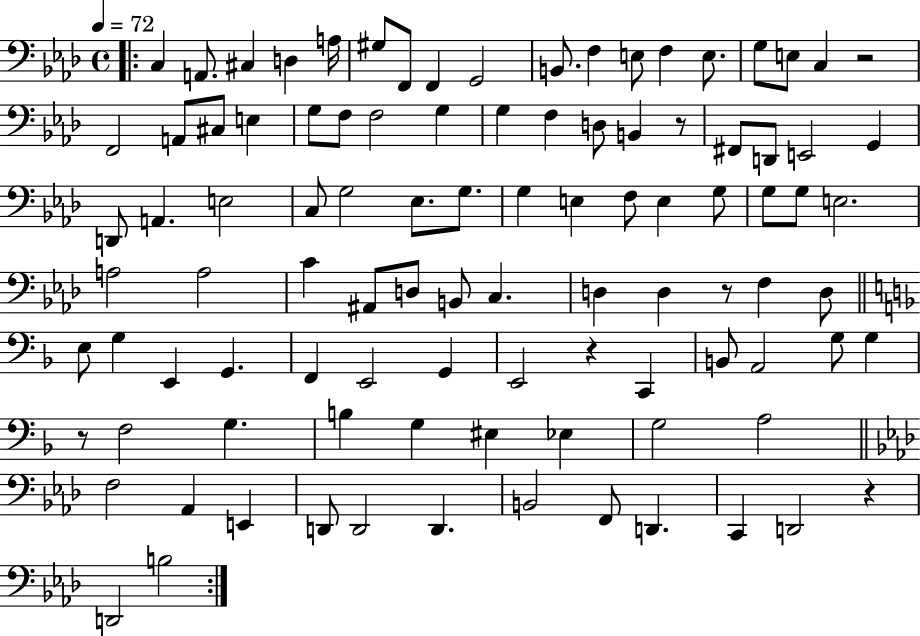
{
  \clef bass
  \time 4/4
  \defaultTimeSignature
  \key aes \major
  \tempo 4 = 72
  \repeat volta 2 { \bar ".|:" c4 a,8. cis4 d4 a16 | gis8 f,8 f,4 g,2 | b,8. f4 e8 f4 e8. | g8 e8 c4 r2 | \break f,2 a,8 cis8 e4 | g8 f8 f2 g4 | g4 f4 d8 b,4 r8 | fis,8 d,8 e,2 g,4 | \break d,8 a,4. e2 | c8 g2 ees8. g8. | g4 e4 f8 e4 g8 | g8 g8 e2. | \break a2 a2 | c'4 ais,8 d8 b,8 c4. | d4 d4 r8 f4 d8 | \bar "||" \break \key d \minor e8 g4 e,4 g,4. | f,4 e,2 g,4 | e,2 r4 c,4 | b,8 a,2 g8 g4 | \break r8 f2 g4. | b4 g4 eis4 ees4 | g2 a2 | \bar "||" \break \key f \minor f2 aes,4 e,4 | d,8 d,2 d,4. | b,2 f,8 d,4. | c,4 d,2 r4 | \break d,2 b2 | }
}